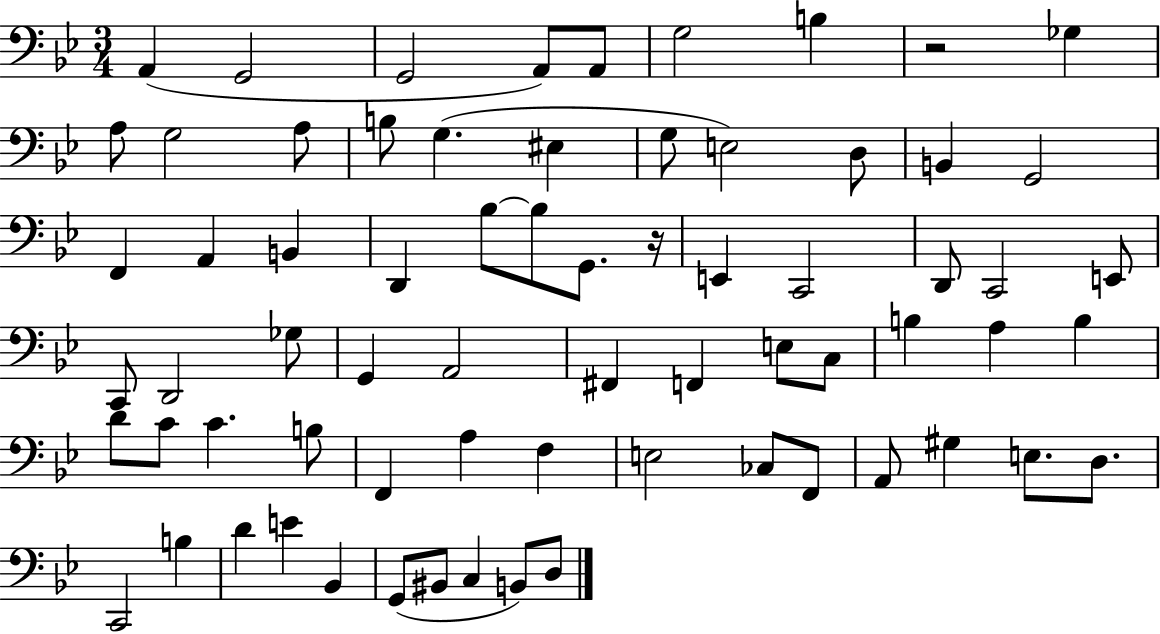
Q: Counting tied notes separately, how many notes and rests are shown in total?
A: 69